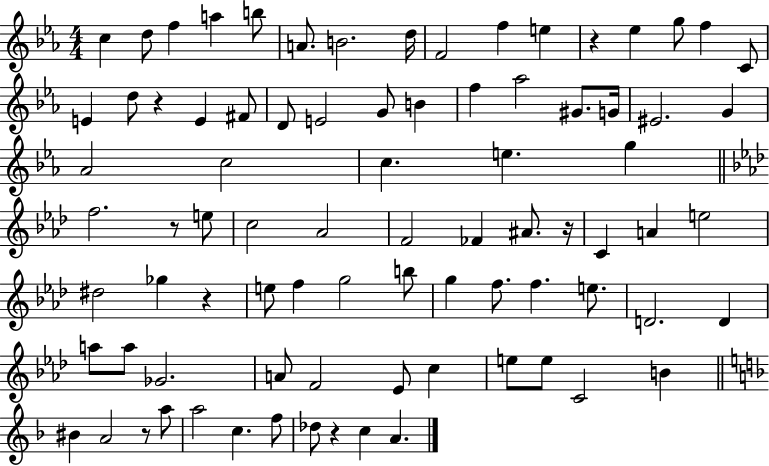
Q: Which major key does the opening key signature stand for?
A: Eb major